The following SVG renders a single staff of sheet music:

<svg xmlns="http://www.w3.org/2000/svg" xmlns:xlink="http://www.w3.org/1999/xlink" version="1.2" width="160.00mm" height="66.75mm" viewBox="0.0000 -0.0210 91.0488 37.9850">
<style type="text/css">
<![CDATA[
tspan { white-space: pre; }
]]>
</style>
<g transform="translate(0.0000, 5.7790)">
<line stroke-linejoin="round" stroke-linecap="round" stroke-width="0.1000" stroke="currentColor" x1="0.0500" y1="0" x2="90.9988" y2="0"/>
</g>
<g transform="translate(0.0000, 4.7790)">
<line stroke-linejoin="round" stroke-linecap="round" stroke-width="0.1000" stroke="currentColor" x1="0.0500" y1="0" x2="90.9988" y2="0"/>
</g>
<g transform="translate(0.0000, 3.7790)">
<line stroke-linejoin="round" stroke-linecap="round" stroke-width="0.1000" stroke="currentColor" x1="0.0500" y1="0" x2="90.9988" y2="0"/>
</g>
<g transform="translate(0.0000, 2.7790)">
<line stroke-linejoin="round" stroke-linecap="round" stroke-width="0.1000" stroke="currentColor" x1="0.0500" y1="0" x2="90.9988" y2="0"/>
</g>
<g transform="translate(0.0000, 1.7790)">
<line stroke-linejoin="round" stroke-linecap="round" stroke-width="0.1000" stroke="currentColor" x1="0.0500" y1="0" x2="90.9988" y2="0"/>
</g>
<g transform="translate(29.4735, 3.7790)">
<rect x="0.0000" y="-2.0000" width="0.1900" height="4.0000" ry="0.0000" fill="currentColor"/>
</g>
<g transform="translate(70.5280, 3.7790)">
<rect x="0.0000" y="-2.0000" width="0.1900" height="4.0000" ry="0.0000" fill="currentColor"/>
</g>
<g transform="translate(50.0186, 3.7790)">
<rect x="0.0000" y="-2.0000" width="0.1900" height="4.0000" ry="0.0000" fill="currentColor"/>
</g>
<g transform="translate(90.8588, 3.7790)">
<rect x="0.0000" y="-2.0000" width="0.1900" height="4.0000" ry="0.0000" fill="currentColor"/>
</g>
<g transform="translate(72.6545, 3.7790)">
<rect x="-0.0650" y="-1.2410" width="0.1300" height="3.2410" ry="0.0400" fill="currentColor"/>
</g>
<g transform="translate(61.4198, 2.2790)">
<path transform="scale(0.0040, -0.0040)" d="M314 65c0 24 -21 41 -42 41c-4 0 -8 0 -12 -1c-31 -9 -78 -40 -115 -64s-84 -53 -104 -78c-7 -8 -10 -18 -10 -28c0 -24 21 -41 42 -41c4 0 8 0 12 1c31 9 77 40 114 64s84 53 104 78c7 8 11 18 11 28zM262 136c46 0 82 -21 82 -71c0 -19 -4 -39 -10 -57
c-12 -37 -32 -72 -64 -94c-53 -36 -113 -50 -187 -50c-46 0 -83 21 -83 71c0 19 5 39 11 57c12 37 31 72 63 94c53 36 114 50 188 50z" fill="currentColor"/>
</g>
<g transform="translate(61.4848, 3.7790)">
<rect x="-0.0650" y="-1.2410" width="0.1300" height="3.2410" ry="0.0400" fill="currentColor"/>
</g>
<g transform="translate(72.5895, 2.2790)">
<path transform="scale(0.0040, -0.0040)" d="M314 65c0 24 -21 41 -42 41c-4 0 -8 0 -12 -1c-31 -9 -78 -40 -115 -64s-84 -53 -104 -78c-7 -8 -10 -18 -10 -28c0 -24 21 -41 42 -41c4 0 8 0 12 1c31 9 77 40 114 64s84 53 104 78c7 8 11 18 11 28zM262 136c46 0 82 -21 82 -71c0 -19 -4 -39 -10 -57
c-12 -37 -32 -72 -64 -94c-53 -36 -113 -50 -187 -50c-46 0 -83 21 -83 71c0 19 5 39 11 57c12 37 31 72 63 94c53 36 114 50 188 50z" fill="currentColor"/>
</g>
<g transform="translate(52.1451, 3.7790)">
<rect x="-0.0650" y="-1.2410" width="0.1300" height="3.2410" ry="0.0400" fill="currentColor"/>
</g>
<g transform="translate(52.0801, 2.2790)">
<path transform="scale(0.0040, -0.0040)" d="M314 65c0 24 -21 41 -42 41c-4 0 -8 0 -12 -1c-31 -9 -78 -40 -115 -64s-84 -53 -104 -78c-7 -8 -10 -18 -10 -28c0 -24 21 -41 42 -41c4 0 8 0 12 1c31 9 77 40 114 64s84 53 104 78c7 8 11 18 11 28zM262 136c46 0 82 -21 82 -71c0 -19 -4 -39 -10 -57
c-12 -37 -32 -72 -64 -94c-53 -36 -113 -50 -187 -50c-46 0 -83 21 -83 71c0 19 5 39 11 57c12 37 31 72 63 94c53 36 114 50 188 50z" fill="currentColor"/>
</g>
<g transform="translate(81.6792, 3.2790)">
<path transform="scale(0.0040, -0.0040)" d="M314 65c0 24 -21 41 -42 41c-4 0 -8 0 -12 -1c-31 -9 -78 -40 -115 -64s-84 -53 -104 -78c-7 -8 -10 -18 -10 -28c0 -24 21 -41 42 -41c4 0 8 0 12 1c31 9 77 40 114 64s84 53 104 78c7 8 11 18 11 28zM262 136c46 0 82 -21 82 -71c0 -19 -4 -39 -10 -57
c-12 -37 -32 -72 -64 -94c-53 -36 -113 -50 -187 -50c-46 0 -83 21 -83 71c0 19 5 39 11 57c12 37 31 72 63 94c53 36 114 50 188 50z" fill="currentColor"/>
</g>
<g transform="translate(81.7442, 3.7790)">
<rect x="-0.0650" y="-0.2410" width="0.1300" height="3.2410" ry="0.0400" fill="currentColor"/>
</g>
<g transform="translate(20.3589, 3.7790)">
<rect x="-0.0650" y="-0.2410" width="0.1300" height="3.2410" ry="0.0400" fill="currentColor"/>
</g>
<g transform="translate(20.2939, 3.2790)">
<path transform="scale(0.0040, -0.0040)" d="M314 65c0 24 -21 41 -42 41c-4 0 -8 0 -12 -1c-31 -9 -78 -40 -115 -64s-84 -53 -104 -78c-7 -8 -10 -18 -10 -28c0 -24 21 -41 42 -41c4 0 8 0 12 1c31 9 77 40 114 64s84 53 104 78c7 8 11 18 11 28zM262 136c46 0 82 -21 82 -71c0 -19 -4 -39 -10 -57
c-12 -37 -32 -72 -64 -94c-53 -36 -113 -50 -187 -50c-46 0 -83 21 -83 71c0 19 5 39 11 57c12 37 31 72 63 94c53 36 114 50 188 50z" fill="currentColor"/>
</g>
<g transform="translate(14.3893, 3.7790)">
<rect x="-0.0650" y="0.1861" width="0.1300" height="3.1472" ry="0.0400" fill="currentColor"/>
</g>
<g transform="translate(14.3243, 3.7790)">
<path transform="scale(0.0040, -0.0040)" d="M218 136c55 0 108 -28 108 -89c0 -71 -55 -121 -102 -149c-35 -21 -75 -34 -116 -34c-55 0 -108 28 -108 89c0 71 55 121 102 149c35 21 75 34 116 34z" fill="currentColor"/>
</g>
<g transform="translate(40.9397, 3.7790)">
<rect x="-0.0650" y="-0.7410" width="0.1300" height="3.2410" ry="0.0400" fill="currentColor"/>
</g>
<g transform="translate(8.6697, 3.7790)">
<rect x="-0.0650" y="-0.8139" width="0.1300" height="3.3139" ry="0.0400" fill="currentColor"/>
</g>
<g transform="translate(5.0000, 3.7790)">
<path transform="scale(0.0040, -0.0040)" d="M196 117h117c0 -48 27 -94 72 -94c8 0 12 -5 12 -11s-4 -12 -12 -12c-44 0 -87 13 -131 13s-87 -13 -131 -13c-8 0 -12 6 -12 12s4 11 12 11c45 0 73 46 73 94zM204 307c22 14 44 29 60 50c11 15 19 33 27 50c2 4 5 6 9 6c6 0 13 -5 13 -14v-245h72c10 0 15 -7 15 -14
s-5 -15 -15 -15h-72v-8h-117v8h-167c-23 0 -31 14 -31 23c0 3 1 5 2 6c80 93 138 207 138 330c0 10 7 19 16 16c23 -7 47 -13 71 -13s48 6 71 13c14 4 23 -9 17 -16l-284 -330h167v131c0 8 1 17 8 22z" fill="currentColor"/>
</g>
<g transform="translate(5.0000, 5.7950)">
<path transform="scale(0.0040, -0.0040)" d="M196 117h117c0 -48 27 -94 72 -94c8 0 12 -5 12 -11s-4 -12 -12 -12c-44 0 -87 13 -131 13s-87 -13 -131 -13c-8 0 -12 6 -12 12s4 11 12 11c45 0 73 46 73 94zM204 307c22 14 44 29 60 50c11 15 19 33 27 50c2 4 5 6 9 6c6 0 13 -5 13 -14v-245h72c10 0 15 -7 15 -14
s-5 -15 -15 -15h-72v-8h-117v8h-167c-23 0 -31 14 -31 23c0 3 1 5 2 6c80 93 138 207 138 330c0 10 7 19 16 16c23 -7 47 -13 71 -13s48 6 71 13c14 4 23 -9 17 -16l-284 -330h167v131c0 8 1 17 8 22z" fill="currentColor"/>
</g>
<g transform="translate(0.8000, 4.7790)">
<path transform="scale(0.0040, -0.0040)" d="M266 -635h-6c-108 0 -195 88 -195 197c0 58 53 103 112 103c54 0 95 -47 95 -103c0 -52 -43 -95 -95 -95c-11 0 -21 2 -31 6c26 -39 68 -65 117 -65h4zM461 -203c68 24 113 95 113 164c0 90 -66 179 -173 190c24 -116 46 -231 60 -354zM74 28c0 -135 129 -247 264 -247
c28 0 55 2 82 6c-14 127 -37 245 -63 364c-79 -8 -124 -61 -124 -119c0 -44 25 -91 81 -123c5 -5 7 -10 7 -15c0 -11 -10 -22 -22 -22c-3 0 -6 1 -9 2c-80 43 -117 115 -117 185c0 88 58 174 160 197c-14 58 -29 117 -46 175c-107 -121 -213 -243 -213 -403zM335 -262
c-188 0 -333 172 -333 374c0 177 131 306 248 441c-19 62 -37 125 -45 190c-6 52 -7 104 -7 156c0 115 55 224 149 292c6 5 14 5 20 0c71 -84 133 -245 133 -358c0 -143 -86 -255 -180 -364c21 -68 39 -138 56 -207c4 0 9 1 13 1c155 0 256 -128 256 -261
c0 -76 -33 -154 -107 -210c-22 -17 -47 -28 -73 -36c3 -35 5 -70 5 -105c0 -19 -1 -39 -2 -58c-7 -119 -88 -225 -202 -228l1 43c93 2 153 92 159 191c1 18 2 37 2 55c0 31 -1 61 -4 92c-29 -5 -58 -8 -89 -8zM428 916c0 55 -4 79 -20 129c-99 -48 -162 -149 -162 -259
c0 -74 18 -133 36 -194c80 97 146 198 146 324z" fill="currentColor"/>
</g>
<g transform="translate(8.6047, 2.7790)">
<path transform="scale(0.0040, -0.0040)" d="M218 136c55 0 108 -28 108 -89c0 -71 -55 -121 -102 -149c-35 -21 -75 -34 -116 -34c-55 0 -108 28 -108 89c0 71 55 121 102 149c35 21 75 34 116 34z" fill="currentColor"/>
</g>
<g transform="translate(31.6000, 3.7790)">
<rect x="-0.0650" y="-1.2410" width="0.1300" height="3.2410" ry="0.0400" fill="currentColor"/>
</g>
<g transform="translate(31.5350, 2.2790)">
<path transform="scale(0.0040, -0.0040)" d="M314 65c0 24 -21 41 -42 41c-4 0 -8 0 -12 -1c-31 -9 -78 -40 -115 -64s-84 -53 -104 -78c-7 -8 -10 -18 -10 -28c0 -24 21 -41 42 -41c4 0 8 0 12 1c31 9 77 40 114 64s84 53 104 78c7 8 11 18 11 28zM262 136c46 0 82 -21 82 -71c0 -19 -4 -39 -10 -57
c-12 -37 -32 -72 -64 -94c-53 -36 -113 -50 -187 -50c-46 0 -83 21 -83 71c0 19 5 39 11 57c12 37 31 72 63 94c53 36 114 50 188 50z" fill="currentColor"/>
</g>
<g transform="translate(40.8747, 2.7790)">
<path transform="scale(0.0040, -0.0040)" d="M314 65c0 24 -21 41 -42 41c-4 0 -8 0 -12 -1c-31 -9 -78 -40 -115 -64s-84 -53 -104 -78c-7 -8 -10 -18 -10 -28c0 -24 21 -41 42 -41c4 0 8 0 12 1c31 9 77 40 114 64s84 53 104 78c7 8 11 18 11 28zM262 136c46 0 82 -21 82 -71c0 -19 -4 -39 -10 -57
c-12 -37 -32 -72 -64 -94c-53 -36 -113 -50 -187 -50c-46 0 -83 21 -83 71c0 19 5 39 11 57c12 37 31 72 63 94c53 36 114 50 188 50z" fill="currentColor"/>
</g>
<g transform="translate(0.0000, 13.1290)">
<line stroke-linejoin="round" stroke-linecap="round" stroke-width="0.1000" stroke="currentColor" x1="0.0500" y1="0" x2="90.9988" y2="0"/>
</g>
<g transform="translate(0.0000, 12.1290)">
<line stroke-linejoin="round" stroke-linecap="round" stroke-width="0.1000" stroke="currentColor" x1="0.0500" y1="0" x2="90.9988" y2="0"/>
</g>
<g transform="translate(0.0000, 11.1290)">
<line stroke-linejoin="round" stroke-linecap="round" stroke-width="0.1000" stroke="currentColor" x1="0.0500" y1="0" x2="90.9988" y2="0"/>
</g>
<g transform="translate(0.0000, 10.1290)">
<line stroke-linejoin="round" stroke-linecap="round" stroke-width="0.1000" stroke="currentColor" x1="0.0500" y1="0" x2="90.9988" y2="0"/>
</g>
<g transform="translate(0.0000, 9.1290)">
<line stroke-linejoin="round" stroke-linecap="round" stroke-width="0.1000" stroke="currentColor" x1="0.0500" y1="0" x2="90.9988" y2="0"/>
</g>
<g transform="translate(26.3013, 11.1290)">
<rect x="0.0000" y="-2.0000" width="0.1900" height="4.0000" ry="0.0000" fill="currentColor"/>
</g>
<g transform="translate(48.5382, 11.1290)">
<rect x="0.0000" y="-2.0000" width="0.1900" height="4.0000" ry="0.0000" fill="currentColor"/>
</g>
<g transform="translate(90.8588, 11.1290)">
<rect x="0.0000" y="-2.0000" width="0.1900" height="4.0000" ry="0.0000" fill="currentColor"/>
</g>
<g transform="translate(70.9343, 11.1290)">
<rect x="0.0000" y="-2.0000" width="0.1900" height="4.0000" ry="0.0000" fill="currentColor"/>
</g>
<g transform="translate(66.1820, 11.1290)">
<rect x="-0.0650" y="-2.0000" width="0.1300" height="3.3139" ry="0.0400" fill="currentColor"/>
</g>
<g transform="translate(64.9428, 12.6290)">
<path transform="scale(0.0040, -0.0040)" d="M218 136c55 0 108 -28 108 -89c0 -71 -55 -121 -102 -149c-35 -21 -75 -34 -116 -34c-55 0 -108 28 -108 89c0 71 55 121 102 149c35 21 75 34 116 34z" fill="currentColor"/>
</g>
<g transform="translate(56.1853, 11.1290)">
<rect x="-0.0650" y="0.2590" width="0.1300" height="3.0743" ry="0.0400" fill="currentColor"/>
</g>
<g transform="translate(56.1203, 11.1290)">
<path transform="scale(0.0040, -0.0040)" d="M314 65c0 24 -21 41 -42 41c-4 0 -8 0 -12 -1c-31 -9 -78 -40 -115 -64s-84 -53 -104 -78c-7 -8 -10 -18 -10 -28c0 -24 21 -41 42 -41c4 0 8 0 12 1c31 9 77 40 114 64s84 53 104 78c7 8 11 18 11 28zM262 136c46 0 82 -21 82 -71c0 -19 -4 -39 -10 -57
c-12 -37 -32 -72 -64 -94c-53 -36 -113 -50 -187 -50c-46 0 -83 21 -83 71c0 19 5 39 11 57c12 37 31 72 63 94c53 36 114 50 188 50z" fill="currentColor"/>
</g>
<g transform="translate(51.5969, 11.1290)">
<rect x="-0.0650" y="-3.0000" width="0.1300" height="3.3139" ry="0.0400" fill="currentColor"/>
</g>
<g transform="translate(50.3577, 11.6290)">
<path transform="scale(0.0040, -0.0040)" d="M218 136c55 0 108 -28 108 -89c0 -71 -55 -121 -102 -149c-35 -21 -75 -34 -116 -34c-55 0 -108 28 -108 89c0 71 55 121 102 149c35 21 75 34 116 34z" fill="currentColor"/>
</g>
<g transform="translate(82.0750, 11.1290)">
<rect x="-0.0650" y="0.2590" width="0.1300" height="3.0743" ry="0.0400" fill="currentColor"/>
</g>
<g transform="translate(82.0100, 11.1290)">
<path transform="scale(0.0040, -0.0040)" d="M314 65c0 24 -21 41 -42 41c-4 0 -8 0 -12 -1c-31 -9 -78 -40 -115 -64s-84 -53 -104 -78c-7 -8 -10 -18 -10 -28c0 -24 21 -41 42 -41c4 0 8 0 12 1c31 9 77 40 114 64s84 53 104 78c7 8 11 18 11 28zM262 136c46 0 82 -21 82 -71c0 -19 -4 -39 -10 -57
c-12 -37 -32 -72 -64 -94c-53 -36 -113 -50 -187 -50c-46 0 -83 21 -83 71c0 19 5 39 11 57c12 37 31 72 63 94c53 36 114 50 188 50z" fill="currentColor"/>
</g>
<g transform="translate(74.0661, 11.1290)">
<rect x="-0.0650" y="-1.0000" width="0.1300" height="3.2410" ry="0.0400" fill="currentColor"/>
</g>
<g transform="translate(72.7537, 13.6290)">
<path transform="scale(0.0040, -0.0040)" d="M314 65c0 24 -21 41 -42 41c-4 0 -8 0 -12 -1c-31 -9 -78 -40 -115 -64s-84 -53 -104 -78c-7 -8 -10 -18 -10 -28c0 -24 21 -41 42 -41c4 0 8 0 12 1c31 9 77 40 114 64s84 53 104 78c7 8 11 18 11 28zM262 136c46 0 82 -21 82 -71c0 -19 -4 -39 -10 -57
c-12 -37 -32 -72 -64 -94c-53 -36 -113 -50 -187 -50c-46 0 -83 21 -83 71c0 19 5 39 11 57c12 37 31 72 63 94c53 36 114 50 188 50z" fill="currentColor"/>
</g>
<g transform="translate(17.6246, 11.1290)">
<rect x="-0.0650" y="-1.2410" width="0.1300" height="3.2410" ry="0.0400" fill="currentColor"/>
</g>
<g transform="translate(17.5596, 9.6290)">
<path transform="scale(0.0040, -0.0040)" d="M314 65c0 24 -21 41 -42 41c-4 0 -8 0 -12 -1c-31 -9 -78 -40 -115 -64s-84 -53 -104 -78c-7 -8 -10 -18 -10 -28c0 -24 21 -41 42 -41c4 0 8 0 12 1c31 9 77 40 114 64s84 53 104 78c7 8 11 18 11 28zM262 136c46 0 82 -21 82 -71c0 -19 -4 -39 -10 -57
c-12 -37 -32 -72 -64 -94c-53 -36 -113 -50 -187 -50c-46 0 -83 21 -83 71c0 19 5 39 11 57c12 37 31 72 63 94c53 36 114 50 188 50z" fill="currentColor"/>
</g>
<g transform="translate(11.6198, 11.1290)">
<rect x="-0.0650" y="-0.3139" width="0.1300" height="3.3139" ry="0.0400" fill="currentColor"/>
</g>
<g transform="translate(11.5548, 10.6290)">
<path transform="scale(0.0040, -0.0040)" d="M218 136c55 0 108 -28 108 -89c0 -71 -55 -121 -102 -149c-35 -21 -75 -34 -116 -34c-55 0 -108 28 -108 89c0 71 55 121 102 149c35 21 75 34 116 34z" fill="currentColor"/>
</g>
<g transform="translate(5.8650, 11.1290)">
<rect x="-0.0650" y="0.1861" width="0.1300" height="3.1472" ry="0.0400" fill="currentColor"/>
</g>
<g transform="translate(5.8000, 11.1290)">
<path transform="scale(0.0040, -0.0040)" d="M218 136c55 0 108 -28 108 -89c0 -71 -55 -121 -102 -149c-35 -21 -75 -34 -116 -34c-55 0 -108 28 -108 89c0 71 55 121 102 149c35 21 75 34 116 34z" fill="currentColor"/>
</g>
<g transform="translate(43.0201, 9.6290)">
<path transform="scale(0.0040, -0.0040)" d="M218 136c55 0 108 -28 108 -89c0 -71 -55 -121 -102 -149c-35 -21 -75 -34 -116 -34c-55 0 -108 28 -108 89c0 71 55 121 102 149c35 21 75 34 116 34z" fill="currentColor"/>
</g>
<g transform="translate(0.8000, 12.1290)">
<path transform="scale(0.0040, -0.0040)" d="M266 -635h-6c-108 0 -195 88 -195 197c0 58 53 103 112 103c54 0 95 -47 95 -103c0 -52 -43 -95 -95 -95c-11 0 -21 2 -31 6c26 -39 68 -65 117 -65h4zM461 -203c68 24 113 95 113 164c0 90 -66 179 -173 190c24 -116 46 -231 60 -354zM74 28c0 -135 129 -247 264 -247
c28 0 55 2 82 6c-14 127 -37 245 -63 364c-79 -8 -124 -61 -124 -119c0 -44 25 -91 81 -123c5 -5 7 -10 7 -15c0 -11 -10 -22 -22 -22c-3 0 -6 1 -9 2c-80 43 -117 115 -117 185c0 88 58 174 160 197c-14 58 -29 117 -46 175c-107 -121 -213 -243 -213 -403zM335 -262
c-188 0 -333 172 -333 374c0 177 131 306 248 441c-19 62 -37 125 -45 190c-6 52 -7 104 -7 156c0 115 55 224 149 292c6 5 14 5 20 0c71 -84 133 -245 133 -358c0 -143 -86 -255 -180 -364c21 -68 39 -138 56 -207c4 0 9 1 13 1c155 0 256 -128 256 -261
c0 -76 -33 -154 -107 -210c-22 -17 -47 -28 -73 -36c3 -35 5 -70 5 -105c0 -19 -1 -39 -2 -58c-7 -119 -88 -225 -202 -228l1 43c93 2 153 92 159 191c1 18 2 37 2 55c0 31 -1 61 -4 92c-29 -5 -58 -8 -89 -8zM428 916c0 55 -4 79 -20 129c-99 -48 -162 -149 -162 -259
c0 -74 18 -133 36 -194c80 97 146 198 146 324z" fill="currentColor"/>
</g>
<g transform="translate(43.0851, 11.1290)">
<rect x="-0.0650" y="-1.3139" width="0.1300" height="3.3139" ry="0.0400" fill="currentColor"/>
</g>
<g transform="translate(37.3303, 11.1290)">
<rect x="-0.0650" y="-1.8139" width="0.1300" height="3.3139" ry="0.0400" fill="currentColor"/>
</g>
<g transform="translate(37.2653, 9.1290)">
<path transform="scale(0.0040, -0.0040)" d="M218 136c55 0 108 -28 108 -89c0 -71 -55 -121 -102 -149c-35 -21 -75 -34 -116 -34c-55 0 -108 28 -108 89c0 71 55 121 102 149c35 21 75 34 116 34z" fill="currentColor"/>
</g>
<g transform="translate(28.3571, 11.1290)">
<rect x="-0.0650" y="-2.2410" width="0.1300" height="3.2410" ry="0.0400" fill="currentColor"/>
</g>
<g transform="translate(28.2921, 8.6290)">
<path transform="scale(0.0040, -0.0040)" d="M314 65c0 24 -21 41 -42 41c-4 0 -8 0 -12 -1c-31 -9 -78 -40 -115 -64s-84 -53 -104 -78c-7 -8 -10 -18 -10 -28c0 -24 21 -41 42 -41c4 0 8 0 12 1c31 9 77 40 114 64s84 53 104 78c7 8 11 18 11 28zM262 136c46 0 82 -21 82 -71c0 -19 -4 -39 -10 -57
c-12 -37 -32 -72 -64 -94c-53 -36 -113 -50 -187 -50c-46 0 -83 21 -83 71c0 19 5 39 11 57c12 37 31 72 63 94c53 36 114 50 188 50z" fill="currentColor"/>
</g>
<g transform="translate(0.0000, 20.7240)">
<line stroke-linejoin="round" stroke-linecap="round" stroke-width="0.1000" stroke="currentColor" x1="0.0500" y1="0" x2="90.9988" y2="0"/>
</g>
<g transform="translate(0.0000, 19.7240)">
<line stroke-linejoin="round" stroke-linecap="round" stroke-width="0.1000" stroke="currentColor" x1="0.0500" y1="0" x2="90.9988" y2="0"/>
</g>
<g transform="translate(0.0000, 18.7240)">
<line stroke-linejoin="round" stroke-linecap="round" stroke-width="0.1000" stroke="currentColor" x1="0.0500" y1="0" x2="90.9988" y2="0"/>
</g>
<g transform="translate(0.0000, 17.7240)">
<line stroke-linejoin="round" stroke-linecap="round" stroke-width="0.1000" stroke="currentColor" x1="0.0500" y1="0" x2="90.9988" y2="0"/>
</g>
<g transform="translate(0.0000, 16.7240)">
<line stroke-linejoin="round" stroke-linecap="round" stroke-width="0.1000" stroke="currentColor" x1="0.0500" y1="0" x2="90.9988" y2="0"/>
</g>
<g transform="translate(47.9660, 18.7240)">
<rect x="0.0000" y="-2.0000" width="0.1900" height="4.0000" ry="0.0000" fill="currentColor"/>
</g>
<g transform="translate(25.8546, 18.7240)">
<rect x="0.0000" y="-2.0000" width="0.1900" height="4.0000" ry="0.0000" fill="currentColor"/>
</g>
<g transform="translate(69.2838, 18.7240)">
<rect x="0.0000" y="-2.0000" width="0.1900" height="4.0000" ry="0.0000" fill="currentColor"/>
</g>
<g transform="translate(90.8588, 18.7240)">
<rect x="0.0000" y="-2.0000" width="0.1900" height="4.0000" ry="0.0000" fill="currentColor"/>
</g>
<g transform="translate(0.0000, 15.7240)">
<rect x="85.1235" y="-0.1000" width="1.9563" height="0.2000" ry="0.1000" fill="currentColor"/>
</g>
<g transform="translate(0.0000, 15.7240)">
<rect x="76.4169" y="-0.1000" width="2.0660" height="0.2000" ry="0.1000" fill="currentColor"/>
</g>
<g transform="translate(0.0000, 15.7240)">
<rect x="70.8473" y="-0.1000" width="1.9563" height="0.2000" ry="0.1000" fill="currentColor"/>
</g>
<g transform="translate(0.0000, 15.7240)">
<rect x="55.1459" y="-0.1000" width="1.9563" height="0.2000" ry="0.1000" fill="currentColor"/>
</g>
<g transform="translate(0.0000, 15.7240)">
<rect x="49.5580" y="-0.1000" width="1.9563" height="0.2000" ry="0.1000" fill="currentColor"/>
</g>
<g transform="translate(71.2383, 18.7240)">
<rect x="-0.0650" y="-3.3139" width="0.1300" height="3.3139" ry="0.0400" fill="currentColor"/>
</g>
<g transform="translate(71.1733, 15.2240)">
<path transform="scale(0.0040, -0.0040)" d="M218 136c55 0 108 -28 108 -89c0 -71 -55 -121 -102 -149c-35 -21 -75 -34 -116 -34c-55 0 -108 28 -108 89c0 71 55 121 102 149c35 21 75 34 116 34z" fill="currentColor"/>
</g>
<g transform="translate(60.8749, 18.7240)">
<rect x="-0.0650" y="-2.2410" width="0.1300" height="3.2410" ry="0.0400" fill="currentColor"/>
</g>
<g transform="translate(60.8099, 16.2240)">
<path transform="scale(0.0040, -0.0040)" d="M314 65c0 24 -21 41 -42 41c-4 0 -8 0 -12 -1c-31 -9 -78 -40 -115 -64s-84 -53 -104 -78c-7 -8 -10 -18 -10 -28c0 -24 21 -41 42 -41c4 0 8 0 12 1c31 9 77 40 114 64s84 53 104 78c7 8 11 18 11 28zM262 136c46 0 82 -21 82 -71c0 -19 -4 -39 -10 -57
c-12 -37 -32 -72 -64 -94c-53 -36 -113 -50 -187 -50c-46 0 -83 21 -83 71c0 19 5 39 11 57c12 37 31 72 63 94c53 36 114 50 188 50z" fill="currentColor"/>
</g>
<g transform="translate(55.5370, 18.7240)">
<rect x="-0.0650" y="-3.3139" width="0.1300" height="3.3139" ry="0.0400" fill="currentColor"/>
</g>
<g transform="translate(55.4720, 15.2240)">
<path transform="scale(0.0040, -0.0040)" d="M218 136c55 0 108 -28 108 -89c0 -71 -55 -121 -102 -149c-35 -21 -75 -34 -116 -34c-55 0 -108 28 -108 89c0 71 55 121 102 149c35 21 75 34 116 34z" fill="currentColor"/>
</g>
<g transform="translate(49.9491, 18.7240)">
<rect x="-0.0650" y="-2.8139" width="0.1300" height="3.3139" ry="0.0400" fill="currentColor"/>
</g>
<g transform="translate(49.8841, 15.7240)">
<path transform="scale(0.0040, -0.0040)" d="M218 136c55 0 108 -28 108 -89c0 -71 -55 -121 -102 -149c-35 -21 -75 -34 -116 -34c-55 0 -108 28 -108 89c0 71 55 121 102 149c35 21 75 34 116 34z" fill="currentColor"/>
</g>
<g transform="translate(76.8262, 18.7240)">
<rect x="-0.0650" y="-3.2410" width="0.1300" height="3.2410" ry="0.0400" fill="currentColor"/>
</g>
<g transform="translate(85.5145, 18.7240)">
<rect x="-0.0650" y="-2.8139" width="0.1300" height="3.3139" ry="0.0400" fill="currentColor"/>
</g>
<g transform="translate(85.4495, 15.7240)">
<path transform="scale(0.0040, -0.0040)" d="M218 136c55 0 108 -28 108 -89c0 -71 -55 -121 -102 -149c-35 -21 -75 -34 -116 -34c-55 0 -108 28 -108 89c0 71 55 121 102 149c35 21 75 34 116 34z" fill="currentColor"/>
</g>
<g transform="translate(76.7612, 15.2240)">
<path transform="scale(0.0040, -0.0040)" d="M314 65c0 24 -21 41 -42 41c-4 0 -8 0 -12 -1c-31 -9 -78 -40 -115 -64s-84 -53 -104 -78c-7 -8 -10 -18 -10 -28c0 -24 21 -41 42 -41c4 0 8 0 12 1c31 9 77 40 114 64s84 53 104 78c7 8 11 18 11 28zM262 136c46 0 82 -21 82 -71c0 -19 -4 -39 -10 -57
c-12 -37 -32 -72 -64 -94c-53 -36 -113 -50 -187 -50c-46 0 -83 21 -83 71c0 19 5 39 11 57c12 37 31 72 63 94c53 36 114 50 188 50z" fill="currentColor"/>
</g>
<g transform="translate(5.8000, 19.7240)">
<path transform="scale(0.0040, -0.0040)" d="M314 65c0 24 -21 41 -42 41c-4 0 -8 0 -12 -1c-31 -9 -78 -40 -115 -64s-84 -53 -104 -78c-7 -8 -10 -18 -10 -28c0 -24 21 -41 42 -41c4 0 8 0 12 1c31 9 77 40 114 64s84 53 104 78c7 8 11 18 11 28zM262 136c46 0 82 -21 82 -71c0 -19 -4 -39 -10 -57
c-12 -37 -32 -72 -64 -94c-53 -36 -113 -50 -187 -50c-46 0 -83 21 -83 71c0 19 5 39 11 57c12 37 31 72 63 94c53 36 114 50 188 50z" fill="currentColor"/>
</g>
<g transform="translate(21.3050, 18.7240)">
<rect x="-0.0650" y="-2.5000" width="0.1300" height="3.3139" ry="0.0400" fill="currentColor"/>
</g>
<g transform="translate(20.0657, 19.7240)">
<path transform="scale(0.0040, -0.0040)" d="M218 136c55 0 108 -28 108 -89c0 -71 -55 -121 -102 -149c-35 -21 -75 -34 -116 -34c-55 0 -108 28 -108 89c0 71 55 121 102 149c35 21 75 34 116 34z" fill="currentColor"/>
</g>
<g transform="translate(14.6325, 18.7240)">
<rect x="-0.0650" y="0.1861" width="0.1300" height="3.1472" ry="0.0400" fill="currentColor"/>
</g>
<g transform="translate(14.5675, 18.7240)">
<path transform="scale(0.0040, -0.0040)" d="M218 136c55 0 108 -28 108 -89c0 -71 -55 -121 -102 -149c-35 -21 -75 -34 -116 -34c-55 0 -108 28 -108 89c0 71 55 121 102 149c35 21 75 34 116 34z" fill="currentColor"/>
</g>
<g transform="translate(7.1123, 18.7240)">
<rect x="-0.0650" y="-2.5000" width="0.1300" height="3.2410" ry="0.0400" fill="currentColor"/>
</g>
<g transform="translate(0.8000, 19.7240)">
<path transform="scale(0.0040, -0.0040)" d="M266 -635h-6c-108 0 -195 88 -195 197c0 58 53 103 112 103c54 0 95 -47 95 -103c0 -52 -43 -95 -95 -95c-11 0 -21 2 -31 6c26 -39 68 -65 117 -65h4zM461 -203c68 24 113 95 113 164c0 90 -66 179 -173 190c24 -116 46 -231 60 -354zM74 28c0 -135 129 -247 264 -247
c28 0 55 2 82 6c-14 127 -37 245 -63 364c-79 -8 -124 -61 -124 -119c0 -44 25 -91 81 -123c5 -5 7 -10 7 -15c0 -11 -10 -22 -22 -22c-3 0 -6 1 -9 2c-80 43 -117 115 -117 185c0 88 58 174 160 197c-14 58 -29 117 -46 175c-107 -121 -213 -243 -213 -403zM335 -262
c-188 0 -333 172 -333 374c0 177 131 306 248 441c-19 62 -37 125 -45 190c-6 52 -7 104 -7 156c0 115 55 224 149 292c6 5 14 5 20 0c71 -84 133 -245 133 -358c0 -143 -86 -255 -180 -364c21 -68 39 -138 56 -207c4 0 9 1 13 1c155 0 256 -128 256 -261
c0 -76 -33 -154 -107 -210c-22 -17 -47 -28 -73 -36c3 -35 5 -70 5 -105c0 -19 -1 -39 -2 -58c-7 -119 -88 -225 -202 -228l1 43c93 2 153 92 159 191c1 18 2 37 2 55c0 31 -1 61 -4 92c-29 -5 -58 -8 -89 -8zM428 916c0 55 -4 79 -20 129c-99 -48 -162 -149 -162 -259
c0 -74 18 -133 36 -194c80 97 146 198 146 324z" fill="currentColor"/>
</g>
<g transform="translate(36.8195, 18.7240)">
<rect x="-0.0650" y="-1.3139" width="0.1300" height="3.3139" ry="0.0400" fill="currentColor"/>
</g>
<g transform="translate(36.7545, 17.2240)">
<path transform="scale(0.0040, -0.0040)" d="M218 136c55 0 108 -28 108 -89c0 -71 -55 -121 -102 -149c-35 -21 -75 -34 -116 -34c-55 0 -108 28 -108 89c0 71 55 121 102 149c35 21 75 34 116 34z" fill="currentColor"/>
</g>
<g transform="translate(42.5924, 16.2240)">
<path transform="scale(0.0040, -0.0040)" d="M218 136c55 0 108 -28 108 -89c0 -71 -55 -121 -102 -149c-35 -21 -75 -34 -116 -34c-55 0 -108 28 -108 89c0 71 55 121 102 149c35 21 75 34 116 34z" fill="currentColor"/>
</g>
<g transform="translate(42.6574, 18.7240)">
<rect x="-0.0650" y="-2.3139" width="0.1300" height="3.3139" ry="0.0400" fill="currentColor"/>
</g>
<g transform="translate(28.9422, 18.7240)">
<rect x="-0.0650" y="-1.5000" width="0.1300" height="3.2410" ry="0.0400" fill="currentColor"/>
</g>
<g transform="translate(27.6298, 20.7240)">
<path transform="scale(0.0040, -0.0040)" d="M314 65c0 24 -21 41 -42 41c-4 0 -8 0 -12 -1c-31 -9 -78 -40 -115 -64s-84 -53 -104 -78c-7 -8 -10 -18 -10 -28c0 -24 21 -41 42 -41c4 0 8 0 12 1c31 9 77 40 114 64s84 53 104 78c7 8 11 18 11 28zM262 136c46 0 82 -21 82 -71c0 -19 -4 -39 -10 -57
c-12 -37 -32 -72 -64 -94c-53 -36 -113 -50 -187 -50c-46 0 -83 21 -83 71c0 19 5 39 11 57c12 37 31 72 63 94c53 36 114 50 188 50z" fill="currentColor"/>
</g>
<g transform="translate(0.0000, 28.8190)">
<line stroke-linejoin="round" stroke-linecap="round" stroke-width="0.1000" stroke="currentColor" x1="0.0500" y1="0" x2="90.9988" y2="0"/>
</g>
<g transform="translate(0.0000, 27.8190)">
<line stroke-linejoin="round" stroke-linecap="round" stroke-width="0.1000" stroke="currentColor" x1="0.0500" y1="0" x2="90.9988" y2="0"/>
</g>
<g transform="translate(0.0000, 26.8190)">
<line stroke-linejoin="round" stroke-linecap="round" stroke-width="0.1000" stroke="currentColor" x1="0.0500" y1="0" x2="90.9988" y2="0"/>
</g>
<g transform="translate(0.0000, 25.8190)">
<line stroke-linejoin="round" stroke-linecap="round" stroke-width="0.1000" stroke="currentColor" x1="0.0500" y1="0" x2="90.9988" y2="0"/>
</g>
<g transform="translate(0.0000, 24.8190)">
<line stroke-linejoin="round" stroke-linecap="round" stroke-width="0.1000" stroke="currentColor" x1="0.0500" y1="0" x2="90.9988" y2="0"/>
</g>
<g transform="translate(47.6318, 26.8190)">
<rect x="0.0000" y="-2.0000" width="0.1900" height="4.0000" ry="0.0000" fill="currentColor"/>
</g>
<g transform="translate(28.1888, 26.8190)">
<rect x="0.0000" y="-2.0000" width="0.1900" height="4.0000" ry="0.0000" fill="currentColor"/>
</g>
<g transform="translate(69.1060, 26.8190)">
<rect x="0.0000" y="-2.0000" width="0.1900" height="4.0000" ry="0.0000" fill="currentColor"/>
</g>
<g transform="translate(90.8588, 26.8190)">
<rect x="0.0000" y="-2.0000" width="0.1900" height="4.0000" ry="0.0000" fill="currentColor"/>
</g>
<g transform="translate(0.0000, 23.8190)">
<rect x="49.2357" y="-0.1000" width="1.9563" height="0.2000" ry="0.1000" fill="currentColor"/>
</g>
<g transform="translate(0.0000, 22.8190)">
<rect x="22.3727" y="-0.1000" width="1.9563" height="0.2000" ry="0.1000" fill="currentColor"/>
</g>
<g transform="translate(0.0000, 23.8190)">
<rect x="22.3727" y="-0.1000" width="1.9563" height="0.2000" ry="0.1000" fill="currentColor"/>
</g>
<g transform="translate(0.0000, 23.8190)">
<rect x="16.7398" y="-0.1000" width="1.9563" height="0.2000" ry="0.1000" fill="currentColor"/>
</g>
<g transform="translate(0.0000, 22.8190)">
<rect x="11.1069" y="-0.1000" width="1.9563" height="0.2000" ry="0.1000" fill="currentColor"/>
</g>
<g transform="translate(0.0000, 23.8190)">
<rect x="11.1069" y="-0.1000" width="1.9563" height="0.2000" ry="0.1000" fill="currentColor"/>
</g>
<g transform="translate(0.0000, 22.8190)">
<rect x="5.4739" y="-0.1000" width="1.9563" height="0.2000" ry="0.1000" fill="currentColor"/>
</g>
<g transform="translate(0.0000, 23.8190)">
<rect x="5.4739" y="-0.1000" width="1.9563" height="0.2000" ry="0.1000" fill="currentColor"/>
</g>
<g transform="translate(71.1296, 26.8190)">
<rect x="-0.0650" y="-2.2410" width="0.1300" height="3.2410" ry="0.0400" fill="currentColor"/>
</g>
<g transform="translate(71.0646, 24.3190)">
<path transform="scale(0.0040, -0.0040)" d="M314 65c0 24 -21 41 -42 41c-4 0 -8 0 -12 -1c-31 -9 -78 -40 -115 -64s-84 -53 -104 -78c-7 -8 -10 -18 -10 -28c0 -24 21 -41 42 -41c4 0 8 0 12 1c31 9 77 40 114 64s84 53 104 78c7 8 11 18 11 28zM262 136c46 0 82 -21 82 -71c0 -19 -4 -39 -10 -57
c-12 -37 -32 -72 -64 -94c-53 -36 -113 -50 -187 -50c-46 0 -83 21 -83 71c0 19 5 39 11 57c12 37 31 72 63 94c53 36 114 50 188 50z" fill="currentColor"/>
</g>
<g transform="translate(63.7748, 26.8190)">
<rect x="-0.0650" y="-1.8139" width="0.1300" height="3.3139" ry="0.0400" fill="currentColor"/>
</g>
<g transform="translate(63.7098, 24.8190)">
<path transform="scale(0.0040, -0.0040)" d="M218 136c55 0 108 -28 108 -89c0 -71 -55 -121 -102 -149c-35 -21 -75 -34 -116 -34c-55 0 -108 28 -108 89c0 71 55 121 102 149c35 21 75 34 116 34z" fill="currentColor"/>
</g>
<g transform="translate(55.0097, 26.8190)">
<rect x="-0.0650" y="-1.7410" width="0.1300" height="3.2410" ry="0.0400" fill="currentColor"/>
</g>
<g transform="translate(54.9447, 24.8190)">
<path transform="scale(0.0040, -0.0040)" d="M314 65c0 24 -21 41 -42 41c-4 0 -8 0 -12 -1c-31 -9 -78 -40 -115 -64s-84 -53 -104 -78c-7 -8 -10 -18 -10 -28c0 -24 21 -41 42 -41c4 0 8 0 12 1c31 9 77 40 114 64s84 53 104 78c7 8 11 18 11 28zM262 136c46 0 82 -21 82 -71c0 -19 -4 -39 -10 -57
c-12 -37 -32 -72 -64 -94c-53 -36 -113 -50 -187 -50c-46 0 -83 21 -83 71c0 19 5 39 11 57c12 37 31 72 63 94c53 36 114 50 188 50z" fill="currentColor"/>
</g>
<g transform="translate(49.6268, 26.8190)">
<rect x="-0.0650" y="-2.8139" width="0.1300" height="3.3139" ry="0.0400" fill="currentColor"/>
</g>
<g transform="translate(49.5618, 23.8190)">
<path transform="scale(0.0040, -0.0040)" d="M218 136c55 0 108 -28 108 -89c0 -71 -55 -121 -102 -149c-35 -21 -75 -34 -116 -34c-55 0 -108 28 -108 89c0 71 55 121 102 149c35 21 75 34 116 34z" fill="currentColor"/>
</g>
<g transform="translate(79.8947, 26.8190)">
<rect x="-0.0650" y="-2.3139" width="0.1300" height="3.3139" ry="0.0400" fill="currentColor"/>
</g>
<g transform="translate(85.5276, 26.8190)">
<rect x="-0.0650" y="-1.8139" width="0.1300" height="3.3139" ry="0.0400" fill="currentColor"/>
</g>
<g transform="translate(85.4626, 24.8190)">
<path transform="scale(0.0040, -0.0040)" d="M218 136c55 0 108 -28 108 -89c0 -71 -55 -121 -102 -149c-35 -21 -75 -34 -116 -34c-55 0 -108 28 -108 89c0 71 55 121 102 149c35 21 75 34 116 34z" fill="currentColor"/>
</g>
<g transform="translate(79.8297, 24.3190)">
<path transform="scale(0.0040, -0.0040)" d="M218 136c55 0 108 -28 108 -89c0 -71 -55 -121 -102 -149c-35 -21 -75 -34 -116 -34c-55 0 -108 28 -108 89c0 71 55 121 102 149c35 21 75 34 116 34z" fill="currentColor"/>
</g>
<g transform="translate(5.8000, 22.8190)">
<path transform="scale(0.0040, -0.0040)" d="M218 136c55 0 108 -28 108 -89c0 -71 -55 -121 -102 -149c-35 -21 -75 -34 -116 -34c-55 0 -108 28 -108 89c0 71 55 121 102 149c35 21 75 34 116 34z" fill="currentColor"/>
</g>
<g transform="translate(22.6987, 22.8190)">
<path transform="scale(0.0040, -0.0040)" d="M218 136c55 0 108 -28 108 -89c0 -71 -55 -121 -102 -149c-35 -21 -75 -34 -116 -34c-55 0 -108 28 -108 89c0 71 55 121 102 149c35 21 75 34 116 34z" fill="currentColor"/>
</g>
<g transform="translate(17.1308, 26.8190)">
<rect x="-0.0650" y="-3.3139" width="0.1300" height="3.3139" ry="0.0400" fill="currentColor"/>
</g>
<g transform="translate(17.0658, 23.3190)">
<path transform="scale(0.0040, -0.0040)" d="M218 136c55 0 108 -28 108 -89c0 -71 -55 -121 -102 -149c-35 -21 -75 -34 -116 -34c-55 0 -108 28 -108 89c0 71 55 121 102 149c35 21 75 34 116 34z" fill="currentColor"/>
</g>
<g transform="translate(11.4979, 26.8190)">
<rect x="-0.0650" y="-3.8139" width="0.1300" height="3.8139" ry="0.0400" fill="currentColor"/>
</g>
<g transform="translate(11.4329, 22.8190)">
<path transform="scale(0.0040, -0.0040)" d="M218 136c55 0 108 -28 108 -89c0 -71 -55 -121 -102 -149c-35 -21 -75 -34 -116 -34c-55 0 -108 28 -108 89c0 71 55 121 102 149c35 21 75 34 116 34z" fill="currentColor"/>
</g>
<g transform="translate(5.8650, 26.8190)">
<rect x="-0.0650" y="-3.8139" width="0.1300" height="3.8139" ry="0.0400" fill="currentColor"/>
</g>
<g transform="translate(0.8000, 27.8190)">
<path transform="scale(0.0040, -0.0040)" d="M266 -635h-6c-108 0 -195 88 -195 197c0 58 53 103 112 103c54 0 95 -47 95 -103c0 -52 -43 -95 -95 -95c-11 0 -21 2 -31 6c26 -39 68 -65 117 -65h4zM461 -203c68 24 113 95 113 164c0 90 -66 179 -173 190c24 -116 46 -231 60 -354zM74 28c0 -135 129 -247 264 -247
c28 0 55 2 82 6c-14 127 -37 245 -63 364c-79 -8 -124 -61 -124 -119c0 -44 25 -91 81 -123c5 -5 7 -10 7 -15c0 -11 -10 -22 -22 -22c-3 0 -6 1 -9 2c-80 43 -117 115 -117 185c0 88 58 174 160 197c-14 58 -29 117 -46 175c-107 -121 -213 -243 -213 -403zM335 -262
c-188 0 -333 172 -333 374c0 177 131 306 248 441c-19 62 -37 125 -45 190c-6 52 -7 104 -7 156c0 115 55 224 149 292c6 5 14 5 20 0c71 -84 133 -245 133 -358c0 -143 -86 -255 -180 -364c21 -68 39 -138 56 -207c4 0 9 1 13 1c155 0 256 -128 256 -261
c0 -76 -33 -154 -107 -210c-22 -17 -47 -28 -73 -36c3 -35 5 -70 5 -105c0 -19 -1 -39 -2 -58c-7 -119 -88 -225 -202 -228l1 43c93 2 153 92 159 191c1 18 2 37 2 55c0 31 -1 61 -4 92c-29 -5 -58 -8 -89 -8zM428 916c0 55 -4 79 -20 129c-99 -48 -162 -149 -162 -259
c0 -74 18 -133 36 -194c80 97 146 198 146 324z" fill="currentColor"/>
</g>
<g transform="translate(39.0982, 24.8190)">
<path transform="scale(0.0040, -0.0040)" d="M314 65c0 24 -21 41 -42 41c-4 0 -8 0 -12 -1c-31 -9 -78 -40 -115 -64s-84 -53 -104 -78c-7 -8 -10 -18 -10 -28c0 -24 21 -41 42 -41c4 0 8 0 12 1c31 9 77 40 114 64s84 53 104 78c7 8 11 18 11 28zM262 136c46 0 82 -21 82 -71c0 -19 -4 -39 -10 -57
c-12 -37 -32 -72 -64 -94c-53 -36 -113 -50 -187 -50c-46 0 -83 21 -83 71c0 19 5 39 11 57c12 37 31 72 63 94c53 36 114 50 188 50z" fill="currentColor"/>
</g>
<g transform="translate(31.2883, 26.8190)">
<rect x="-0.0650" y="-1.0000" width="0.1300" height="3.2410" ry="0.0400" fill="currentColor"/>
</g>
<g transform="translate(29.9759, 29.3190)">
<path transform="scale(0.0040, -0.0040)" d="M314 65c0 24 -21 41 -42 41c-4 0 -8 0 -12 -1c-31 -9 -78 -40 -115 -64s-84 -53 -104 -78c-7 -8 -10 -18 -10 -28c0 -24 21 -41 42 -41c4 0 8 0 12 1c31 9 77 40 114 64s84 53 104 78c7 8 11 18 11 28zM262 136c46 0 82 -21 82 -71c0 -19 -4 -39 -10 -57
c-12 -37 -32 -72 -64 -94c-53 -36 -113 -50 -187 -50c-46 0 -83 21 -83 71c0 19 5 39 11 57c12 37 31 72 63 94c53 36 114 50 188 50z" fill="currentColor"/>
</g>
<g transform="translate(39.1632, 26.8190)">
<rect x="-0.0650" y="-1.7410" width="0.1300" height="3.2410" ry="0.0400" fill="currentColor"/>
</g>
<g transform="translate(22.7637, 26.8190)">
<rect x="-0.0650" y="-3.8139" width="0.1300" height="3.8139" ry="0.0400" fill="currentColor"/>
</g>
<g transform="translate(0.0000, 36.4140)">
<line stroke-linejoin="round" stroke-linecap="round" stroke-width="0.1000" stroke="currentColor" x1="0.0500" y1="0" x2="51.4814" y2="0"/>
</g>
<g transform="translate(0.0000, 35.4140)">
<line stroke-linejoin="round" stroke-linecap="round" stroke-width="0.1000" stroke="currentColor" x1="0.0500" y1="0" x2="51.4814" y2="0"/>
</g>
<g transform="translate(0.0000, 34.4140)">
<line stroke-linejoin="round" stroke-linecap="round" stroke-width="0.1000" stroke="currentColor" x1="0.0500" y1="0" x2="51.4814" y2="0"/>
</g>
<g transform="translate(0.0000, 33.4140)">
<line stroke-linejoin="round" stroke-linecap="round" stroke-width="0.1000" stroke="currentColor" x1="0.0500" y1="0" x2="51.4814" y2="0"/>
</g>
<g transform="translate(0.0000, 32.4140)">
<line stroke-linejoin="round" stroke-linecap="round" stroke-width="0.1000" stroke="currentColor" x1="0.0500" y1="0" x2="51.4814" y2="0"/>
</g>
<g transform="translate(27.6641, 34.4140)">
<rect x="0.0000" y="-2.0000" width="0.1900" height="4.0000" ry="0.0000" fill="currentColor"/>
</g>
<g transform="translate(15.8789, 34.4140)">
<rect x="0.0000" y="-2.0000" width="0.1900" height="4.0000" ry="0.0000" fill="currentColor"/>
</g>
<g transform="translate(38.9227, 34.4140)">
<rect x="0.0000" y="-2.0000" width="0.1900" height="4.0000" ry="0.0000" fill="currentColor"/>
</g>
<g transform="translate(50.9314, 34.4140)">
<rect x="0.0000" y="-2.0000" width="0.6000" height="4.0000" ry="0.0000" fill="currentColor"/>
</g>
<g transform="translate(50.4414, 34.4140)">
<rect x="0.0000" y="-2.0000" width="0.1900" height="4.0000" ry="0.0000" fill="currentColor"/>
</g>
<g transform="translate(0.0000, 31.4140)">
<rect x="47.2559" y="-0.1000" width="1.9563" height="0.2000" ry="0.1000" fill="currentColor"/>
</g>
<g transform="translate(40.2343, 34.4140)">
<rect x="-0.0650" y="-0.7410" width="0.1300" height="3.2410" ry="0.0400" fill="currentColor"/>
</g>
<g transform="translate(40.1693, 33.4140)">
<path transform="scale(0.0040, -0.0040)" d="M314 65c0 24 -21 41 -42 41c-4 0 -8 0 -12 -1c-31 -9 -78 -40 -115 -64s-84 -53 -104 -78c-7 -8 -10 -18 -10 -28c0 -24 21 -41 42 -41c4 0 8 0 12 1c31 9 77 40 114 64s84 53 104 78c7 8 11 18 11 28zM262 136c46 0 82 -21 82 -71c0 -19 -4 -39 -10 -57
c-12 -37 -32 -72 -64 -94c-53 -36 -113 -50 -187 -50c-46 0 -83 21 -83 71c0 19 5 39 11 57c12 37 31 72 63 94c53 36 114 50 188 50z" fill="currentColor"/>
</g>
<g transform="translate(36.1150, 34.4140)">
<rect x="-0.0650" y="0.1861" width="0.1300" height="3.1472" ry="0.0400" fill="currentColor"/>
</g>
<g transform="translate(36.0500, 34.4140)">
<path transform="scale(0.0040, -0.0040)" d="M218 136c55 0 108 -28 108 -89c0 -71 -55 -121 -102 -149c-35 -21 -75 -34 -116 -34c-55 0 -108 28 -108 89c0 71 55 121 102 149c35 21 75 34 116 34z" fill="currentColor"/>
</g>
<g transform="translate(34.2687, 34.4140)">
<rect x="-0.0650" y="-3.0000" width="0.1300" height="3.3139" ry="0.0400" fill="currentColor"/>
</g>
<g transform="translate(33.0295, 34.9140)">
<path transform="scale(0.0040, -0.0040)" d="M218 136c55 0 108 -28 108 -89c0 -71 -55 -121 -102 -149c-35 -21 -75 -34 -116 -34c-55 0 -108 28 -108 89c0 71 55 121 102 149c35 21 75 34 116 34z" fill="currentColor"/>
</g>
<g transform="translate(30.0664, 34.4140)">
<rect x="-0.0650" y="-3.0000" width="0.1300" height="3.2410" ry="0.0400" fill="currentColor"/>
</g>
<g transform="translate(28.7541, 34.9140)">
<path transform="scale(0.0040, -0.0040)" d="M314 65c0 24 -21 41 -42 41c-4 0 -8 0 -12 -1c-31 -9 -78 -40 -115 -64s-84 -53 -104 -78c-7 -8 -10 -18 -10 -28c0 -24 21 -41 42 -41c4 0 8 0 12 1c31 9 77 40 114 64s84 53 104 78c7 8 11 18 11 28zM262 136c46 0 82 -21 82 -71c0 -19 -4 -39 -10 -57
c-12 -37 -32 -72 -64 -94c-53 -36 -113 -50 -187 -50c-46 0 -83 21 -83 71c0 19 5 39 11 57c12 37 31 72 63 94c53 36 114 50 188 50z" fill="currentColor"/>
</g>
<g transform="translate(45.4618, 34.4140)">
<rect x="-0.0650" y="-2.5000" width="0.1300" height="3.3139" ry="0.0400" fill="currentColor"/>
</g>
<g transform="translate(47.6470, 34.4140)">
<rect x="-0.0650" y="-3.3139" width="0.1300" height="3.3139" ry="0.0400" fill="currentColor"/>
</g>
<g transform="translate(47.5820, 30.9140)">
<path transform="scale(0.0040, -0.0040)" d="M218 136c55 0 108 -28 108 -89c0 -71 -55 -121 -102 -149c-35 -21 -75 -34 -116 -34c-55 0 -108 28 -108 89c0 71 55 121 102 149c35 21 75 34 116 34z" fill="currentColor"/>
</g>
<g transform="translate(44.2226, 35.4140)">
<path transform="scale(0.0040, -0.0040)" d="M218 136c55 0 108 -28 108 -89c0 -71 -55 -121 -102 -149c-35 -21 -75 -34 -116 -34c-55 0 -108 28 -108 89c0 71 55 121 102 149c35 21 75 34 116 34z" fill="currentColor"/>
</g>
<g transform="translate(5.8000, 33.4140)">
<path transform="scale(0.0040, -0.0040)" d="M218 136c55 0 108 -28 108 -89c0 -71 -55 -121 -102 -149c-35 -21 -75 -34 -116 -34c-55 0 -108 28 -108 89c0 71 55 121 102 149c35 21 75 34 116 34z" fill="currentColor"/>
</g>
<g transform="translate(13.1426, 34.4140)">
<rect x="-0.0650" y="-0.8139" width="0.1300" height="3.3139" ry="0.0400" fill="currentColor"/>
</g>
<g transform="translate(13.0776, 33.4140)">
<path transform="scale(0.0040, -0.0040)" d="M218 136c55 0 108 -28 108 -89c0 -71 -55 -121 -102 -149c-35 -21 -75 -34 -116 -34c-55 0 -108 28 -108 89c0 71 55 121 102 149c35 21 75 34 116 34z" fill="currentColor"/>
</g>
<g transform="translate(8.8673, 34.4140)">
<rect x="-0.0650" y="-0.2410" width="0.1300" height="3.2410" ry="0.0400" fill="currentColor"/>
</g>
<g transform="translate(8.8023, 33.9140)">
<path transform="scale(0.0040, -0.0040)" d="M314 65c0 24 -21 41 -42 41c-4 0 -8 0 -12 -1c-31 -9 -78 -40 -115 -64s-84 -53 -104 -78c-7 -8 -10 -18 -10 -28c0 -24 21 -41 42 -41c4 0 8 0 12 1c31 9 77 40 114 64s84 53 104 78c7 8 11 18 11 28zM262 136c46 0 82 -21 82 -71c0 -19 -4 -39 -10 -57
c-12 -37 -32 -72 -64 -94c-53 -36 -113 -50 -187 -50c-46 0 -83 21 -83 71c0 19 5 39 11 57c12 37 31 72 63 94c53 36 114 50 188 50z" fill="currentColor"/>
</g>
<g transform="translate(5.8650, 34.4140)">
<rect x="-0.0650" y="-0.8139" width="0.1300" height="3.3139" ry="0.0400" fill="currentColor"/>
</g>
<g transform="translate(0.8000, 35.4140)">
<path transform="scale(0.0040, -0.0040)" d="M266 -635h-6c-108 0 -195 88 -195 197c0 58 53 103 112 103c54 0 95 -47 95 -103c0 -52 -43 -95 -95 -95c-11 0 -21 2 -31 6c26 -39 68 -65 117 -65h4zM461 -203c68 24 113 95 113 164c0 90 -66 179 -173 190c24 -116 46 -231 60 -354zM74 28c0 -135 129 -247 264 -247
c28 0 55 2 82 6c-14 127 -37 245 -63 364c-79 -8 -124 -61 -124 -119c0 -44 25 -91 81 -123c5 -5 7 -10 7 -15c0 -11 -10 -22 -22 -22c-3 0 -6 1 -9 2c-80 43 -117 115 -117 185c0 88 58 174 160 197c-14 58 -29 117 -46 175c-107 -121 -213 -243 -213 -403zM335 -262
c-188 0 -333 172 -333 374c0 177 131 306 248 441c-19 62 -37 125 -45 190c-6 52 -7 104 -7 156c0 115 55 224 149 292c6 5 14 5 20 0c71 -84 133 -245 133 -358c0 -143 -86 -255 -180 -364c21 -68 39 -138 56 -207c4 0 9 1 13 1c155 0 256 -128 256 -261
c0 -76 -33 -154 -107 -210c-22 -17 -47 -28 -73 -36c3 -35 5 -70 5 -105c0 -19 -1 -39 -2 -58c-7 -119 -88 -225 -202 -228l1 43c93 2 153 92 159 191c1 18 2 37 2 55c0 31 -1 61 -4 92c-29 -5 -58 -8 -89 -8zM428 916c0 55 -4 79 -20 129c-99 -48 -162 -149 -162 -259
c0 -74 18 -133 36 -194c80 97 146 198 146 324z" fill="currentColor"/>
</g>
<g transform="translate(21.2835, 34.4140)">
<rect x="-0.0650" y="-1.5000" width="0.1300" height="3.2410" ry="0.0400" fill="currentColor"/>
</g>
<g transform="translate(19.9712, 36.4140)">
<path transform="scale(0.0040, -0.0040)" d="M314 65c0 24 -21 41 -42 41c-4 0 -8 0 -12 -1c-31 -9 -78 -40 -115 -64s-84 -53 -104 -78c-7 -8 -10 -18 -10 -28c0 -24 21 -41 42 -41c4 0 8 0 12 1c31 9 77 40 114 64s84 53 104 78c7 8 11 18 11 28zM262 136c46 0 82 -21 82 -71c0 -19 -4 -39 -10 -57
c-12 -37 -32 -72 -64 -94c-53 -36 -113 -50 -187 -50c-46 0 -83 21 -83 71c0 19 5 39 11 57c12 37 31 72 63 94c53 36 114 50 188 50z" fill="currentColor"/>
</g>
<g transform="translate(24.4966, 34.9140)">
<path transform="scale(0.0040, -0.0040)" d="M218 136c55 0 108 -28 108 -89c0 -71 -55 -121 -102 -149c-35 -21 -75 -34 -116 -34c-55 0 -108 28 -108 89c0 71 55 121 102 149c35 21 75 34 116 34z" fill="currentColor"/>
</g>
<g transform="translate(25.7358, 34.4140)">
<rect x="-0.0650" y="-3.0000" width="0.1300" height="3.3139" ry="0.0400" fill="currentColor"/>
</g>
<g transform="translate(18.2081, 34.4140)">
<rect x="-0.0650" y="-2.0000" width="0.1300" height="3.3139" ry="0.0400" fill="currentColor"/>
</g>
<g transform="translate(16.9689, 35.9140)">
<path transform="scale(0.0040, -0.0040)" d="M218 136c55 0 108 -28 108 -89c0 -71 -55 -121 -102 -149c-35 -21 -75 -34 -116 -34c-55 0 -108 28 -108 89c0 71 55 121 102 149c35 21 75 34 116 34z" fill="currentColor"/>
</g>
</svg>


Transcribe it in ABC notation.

X:1
T:
M:4/4
L:1/8
K:C
d2 B2 c4 | e4 d4 | e4 e4 | e4 c4 |
B2 c2 e4 | g4 f2 e2 | A2 B4 F2 | D4 B4 |
G4 B2 G2 | E4 e2 g2 | a2 b2 g4 | b2 b4 a2 |
c'2 c'2 b2 c'2 | D4 f4 | a2 f4 f2 | g4 g2 f2 |
d2 c4 d2 | F2 E4 A2 | A4 A2 B2 | d4 G2 b2 |]